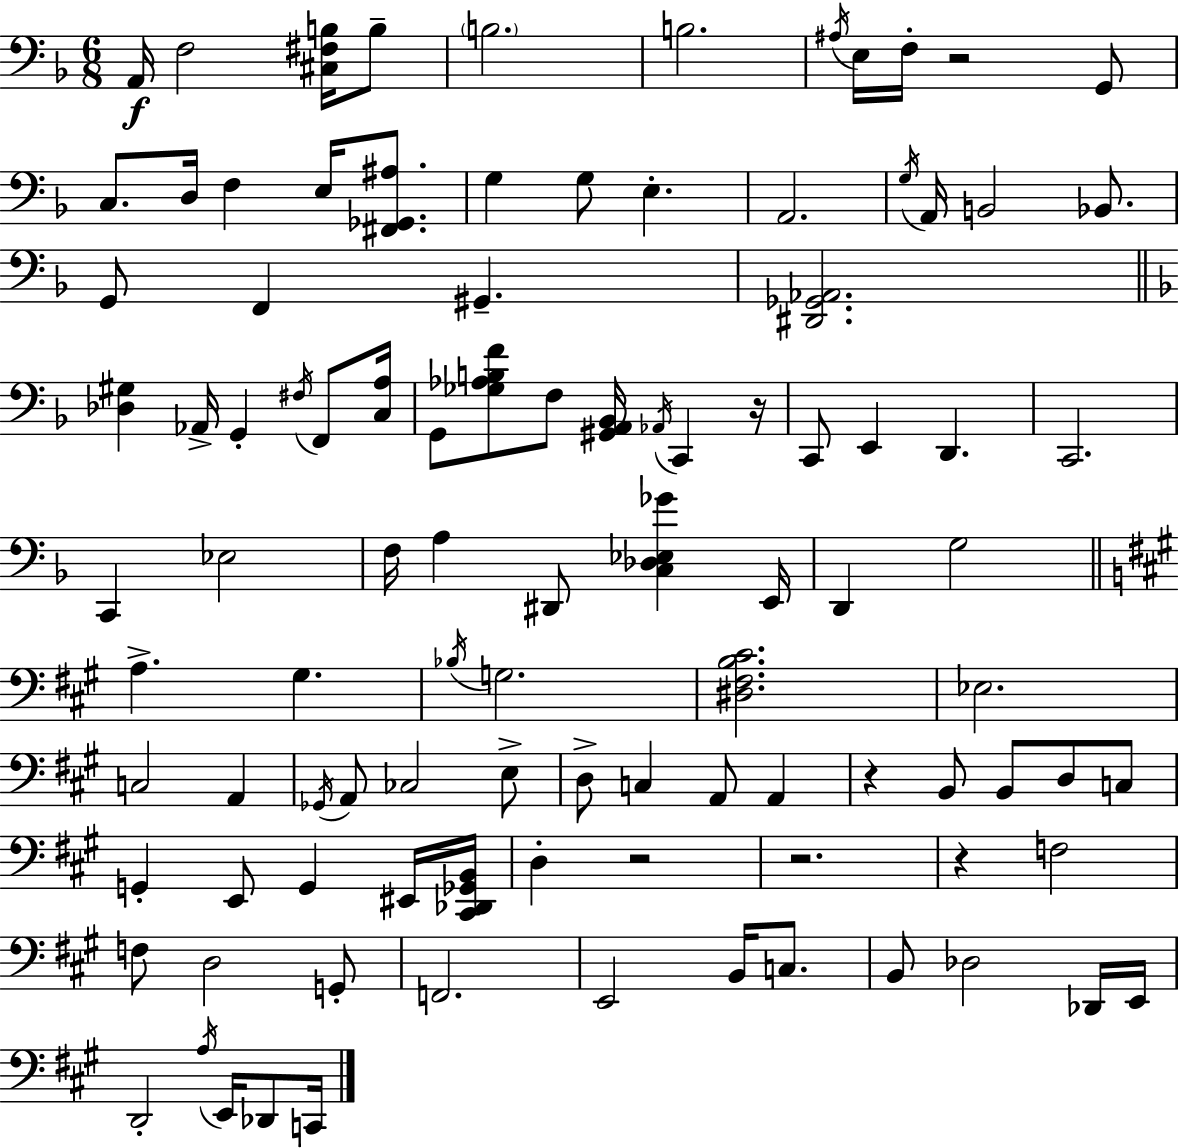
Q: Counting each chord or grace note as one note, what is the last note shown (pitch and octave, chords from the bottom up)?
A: C2